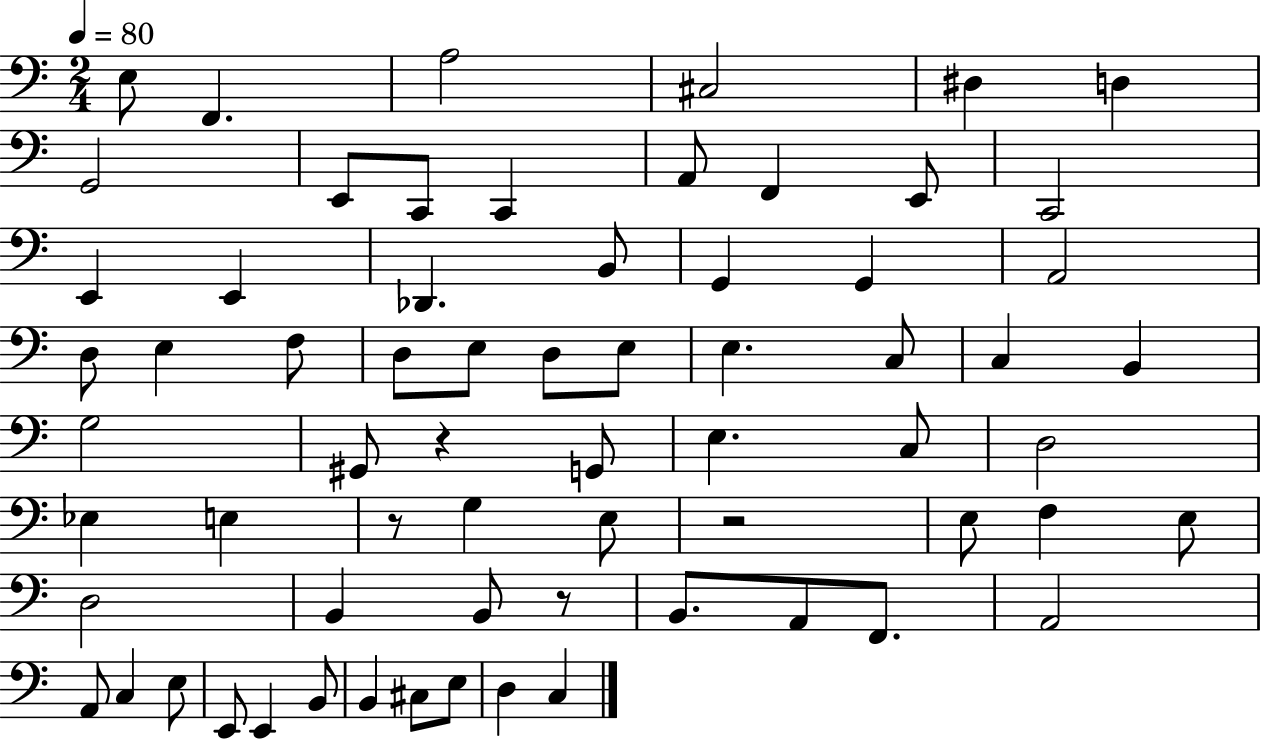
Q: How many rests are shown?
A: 4